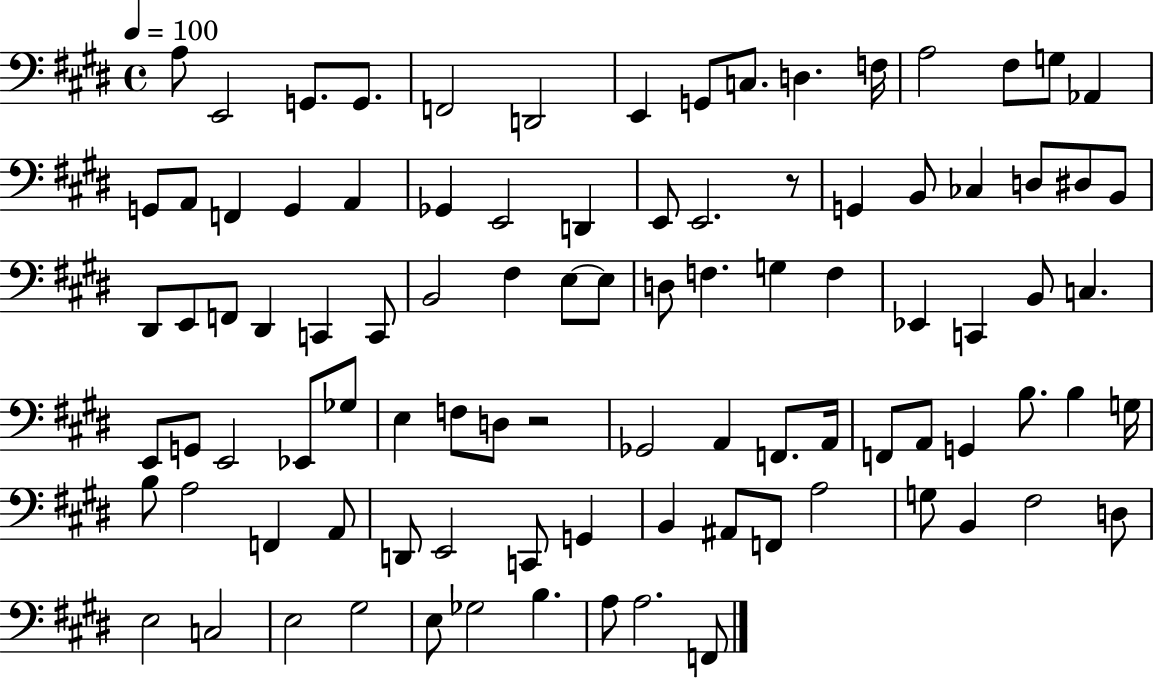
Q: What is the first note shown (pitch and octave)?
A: A3